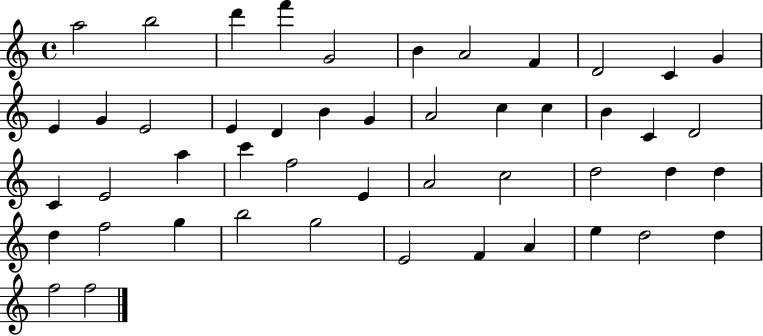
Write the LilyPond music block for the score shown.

{
  \clef treble
  \time 4/4
  \defaultTimeSignature
  \key c \major
  a''2 b''2 | d'''4 f'''4 g'2 | b'4 a'2 f'4 | d'2 c'4 g'4 | \break e'4 g'4 e'2 | e'4 d'4 b'4 g'4 | a'2 c''4 c''4 | b'4 c'4 d'2 | \break c'4 e'2 a''4 | c'''4 f''2 e'4 | a'2 c''2 | d''2 d''4 d''4 | \break d''4 f''2 g''4 | b''2 g''2 | e'2 f'4 a'4 | e''4 d''2 d''4 | \break f''2 f''2 | \bar "|."
}